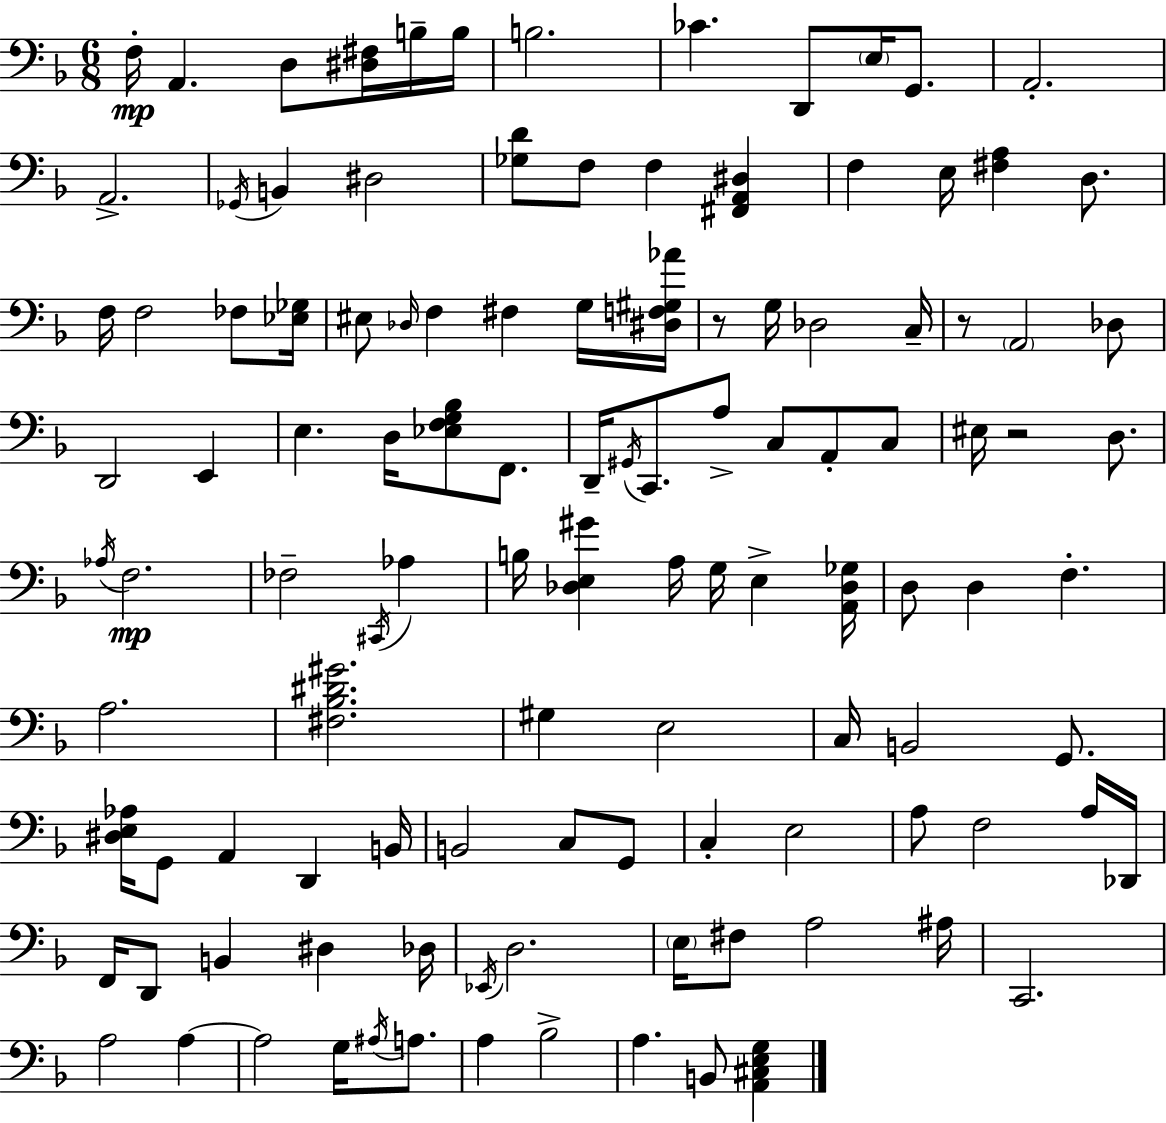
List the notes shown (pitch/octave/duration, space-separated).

F3/s A2/q. D3/e [D#3,F#3]/s B3/s B3/s B3/h. Cb4/q. D2/e E3/s G2/e. A2/h. A2/h. {Gb2/s} B2/q D#3/h [Gb3,D4]/e F3/e F3/q [F#2,A2,D#3]/q F3/q E3/s [F#3,A3]/q D3/e. F3/s F3/h Fb3/e [Eb3,Gb3]/s E#3/e {Db3/s} F3/q F#3/q G3/s [D#3,F3,G#3,Ab4]/s R/e G3/s Db3/h C3/s R/e A2/h Db3/e D2/h E2/q E3/q. D3/s [Eb3,F3,G3,Bb3]/e F2/e. D2/s {G#2/s} C2/e. A3/e C3/e A2/e C3/e E#3/s R/h D3/e. {Ab3/s} F3/h. Fb3/h {C#2/s} Ab3/q B3/s [Db3,E3,G#4]/q A3/s G3/s E3/q [A2,Db3,Gb3]/s D3/e D3/q F3/q. A3/h. [F#3,Bb3,D#4,G#4]/h. G#3/q E3/h C3/s B2/h G2/e. [D#3,E3,Ab3]/s G2/e A2/q D2/q B2/s B2/h C3/e G2/e C3/q E3/h A3/e F3/h A3/s Db2/s F2/s D2/e B2/q D#3/q Db3/s {Eb2/s} D3/h. E3/s F#3/e A3/h A#3/s C2/h. A3/h A3/q A3/h G3/s {A#3/s} A3/e. A3/q Bb3/h A3/q. B2/e [A2,C#3,E3,G3]/q